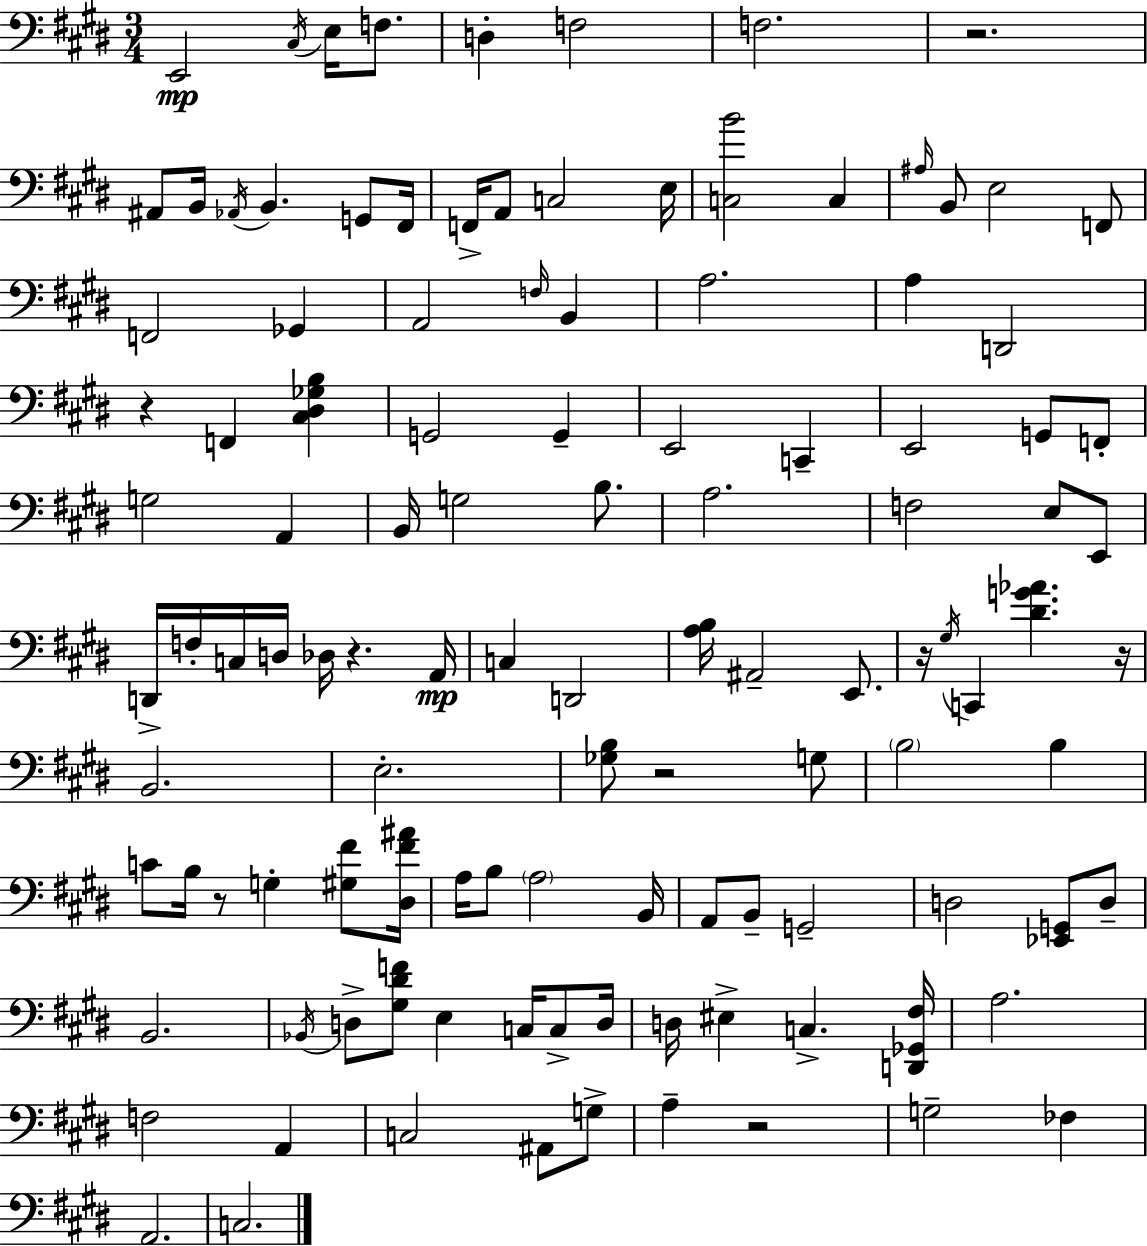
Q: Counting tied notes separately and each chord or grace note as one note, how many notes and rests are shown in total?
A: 115